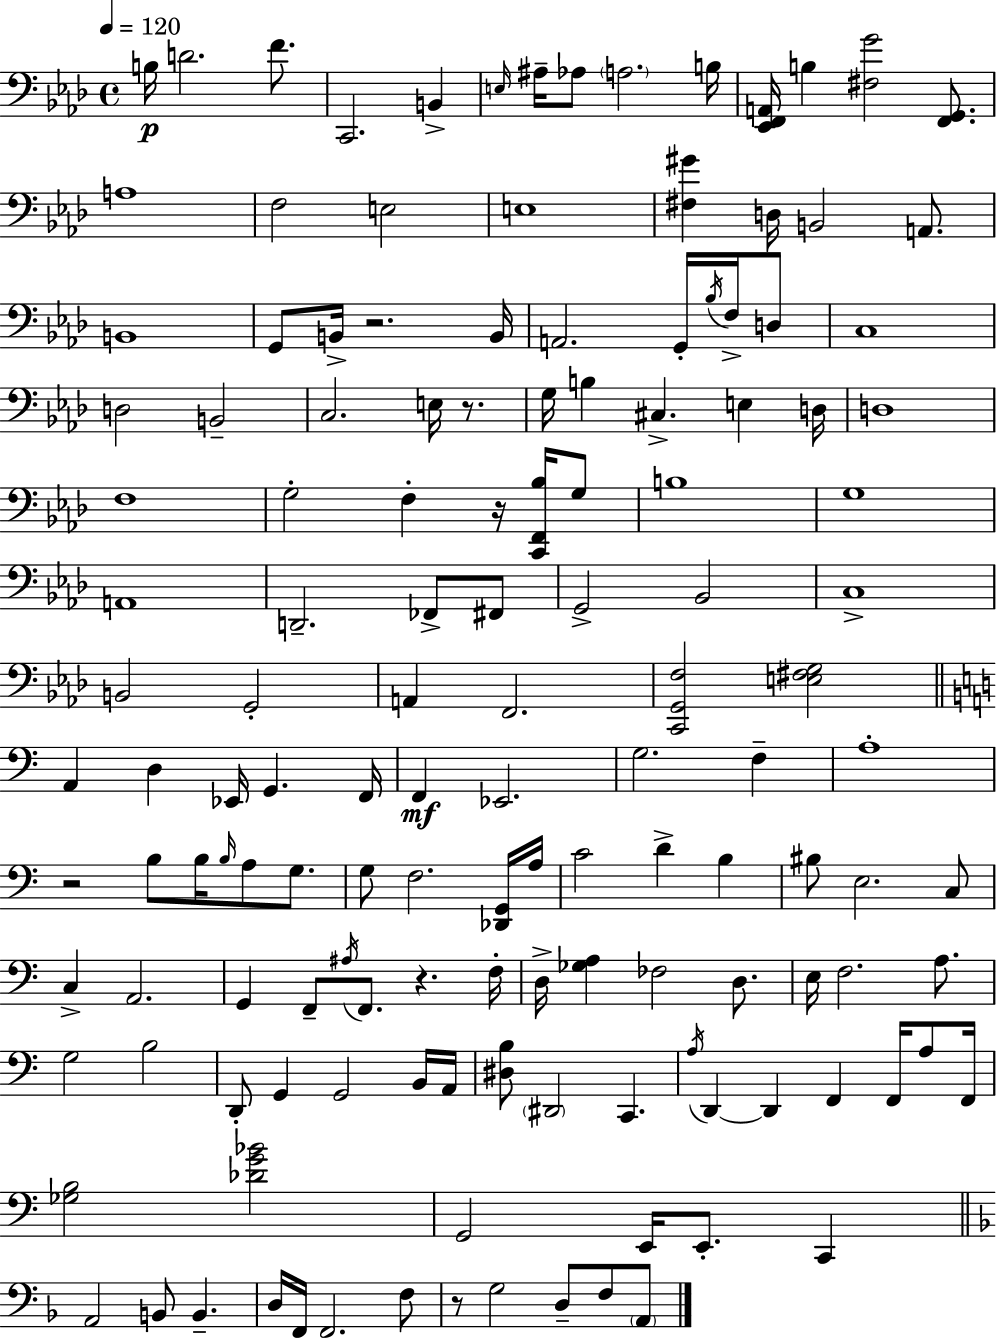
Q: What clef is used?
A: bass